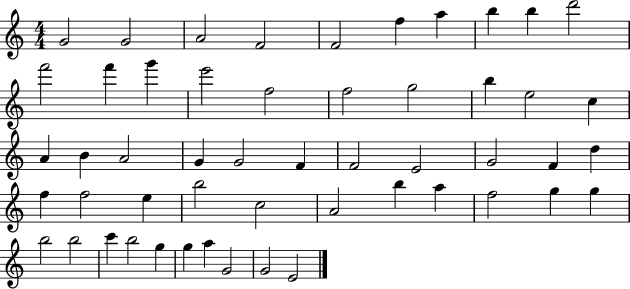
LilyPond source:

{
  \clef treble
  \numericTimeSignature
  \time 4/4
  \key c \major
  g'2 g'2 | a'2 f'2 | f'2 f''4 a''4 | b''4 b''4 d'''2 | \break f'''2 f'''4 g'''4 | e'''2 f''2 | f''2 g''2 | b''4 e''2 c''4 | \break a'4 b'4 a'2 | g'4 g'2 f'4 | f'2 e'2 | g'2 f'4 d''4 | \break f''4 f''2 e''4 | b''2 c''2 | a'2 b''4 a''4 | f''2 g''4 g''4 | \break b''2 b''2 | c'''4 b''2 g''4 | g''4 a''4 g'2 | g'2 e'2 | \break \bar "|."
}